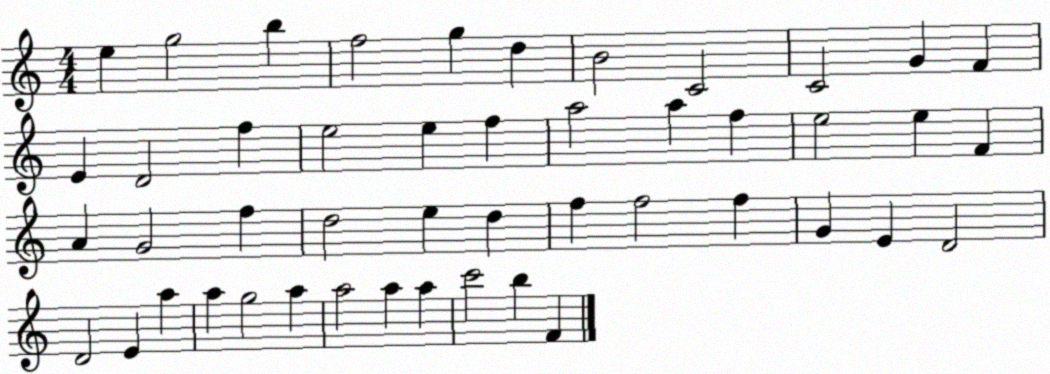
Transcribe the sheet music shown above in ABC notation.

X:1
T:
M:4/4
L:1/8
K:C
e2 g4 b2 | f4 g2 d2 | B4 C4 | C4 G2 F2 |
E2 D4 f2 | e4 e2 f2 | a4 a2 f2 | e4 e2 F2 |
A2 G4 f2 | d4 e2 d2 | f2 f4 f2 | G2 E2 D4 |
D4 E2 a2 | a2 g4 a2 | a4 a2 a2 | c'4 b2 F2 |]